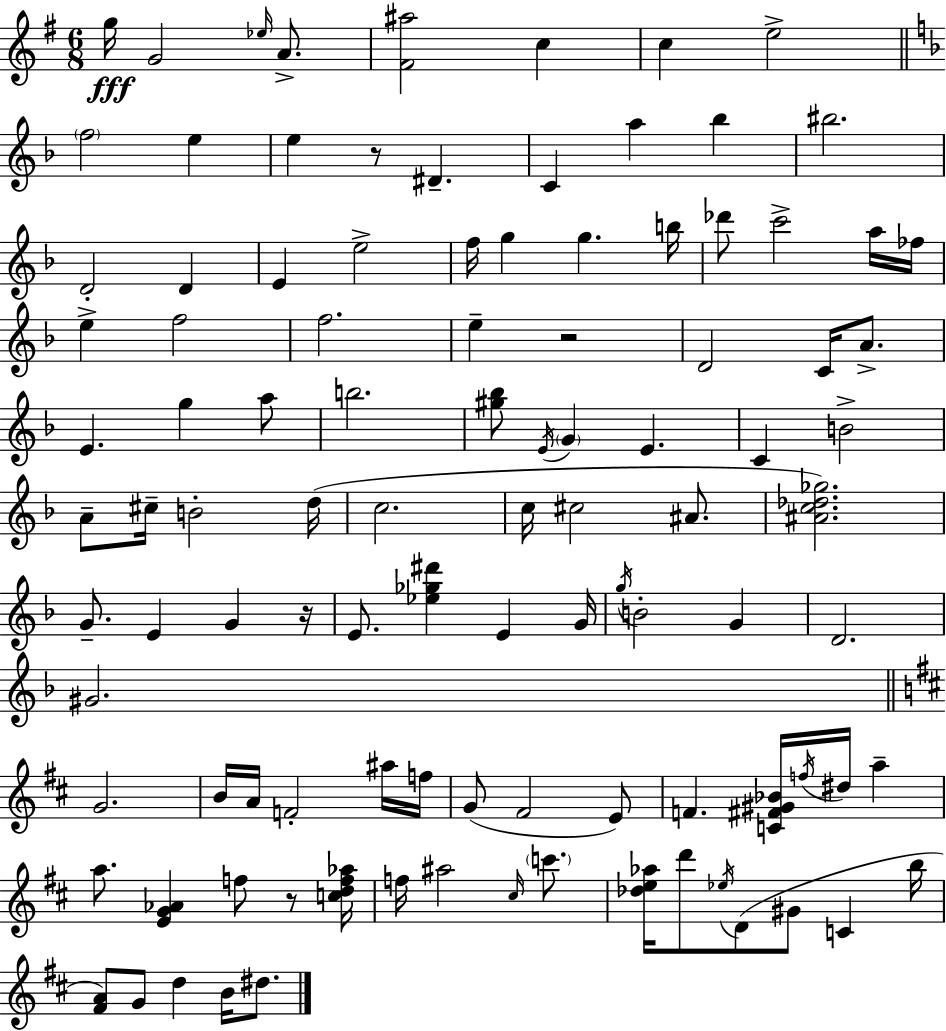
{
  \clef treble
  \numericTimeSignature
  \time 6/8
  \key e \minor
  g''16\fff g'2 \grace { ees''16 } a'8.-> | <fis' ais''>2 c''4 | c''4 e''2-> | \bar "||" \break \key d \minor \parenthesize f''2 e''4 | e''4 r8 dis'4.-- | c'4 a''4 bes''4 | bis''2. | \break d'2-. d'4 | e'4 e''2-> | f''16 g''4 g''4. b''16 | des'''8 c'''2-> a''16 fes''16 | \break e''4-> f''2 | f''2. | e''4-- r2 | d'2 c'16 a'8.-> | \break e'4. g''4 a''8 | b''2. | <gis'' bes''>8 \acciaccatura { e'16 } \parenthesize g'4 e'4. | c'4 b'2-> | \break a'8-- cis''16-- b'2-. d''16( | c''2. | c''16 cis''2 ais'8. | <ais' c'' des'' ges''>2.) | \break g'8.-- e'4 g'4 r16 | e'8. <ees'' ges'' dis'''>4 e'4 g'16 | \acciaccatura { g''16 } b'2-. g'4 | d'2. | \break gis'2. | \bar "||" \break \key d \major g'2. | b'16 a'16 f'2-. ais''16 f''16 | g'8( fis'2 e'8) | f'4. <c' fis' gis' bes'>16 \acciaccatura { f''16 } dis''16 a''4-- | \break a''8. <e' g' aes'>4 f''8 r8 <c'' d'' f'' aes''>16 | f''16 ais''2 \grace { cis''16 } \parenthesize c'''8. | <des'' e'' aes''>16 d'''8 \acciaccatura { ees''16 } d'8( gis'8 c'4 b''16 | <fis' a'>8) g'8 d''4 b'16 dis''8. | \break \bar "|."
}